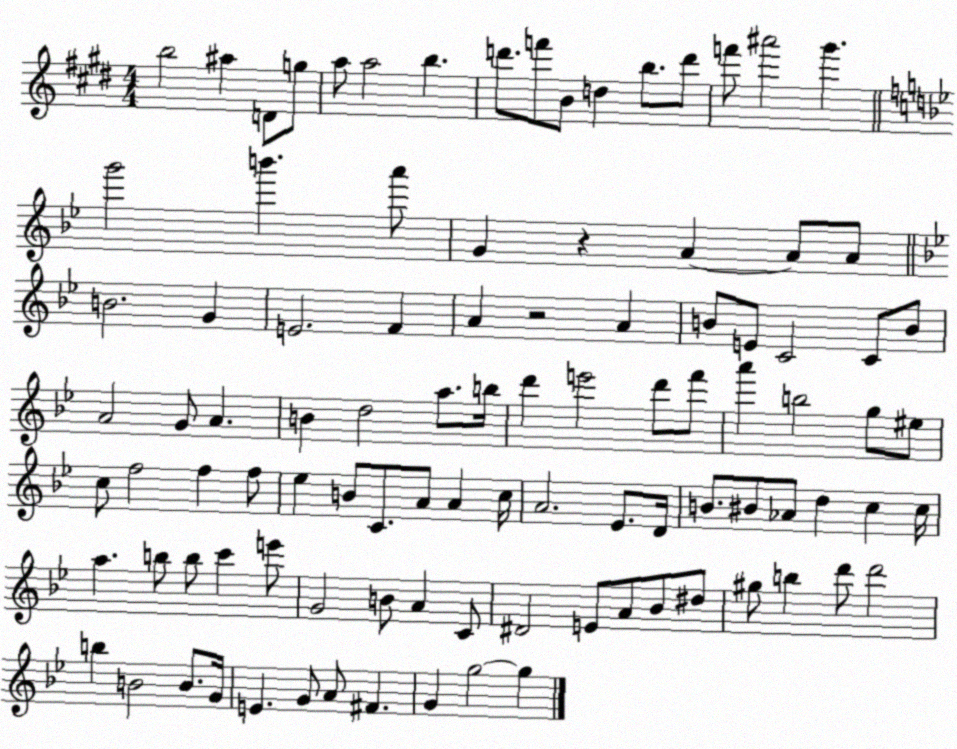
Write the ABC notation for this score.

X:1
T:
M:4/4
L:1/8
K:E
b4 ^a2 =D =g | a a4 b3 | =d'3/2 =f' B =d2 b3/2 =d' | =f' ^a'4 g'3 ||
K:Bb
g'4 =b'3 a' | G2 z2 A2- A A ||
K:Bb
=B6 G2 | =E6 F2 | A2 z4 A2 | =B =E C4 C =B |
A4 G A3 | =B2 d4 a3/2 =b/2 | d'2 =e'4 d' f' | a'2 =b4 g ^e |
c f4 f2 f | e2 =B C3/2 A A2 c/2 | A6 E3/2 D/2 | =B3/2 ^B _A d2 c2 c/2 |
a3 =b =b c'2 =e' | G4 =B A2 C | ^D4 =E A B ^d | ^g =b2 d' d'4 |
=b2 =B4 =B3/2 G/2 | =E3 G A ^F3 | G2 g4- g2 |]